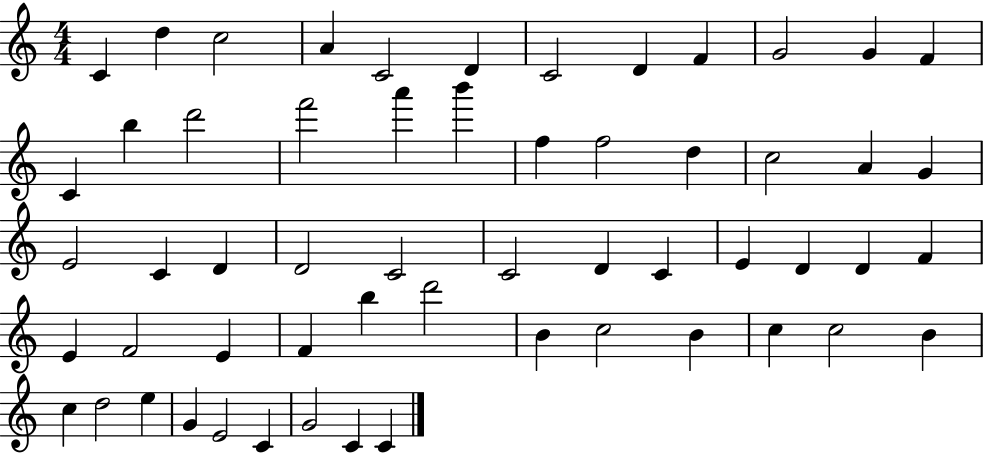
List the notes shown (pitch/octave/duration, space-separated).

C4/q D5/q C5/h A4/q C4/h D4/q C4/h D4/q F4/q G4/h G4/q F4/q C4/q B5/q D6/h F6/h A6/q B6/q F5/q F5/h D5/q C5/h A4/q G4/q E4/h C4/q D4/q D4/h C4/h C4/h D4/q C4/q E4/q D4/q D4/q F4/q E4/q F4/h E4/q F4/q B5/q D6/h B4/q C5/h B4/q C5/q C5/h B4/q C5/q D5/h E5/q G4/q E4/h C4/q G4/h C4/q C4/q